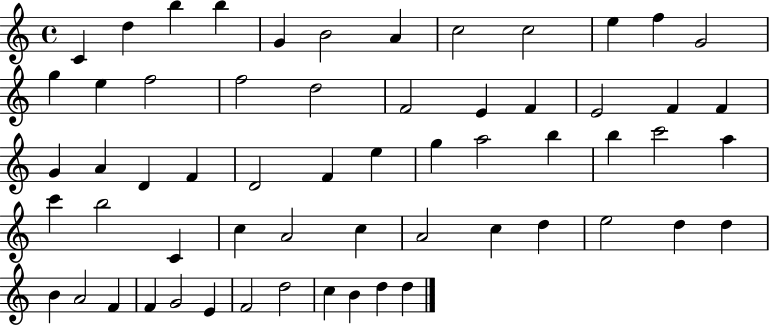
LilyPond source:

{
  \clef treble
  \time 4/4
  \defaultTimeSignature
  \key c \major
  c'4 d''4 b''4 b''4 | g'4 b'2 a'4 | c''2 c''2 | e''4 f''4 g'2 | \break g''4 e''4 f''2 | f''2 d''2 | f'2 e'4 f'4 | e'2 f'4 f'4 | \break g'4 a'4 d'4 f'4 | d'2 f'4 e''4 | g''4 a''2 b''4 | b''4 c'''2 a''4 | \break c'''4 b''2 c'4 | c''4 a'2 c''4 | a'2 c''4 d''4 | e''2 d''4 d''4 | \break b'4 a'2 f'4 | f'4 g'2 e'4 | f'2 d''2 | c''4 b'4 d''4 d''4 | \break \bar "|."
}